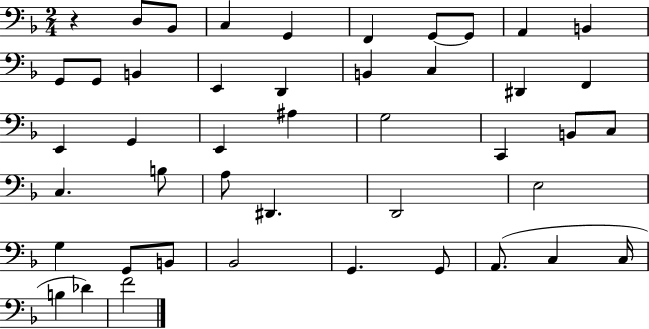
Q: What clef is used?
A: bass